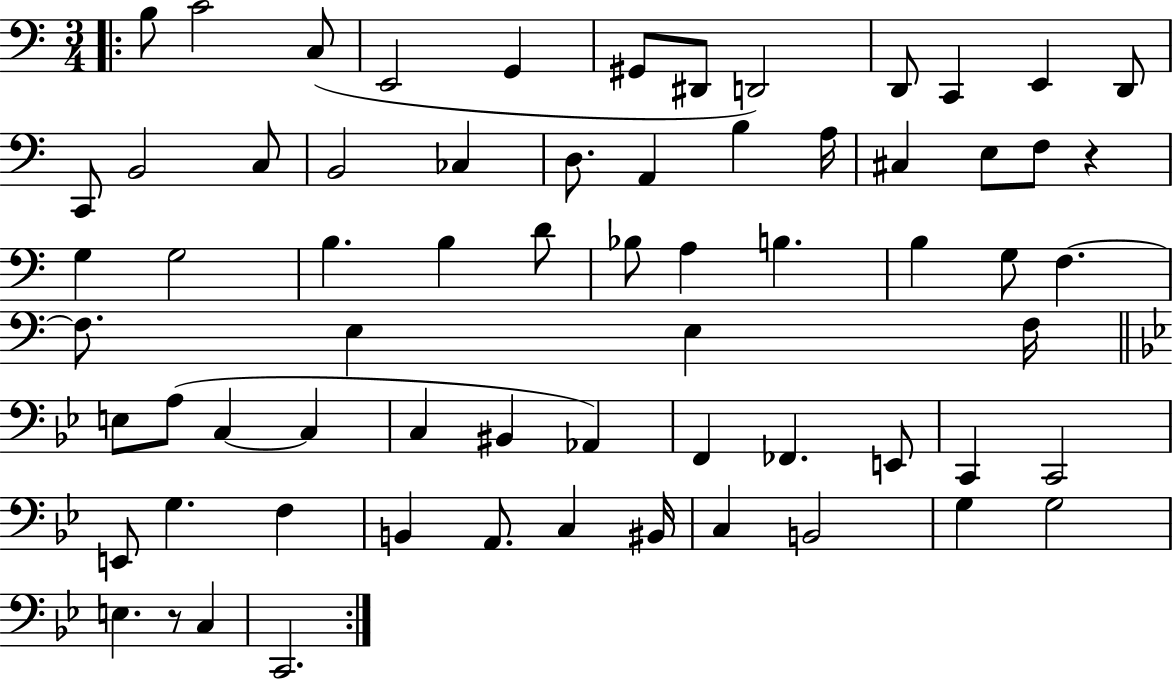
{
  \clef bass
  \numericTimeSignature
  \time 3/4
  \key c \major
  \repeat volta 2 { \bar ".|:" b8 c'2 c8( | e,2 g,4 | gis,8 dis,8 d,2) | d,8 c,4 e,4 d,8 | \break c,8 b,2 c8 | b,2 ces4 | d8. a,4 b4 a16 | cis4 e8 f8 r4 | \break g4 g2 | b4. b4 d'8 | bes8 a4 b4. | b4 g8 f4.~ | \break f8. e4 e4 f16 | \bar "||" \break \key bes \major e8 a8( c4~ c4 | c4 bis,4 aes,4) | f,4 fes,4. e,8 | c,4 c,2 | \break e,8 g4. f4 | b,4 a,8. c4 bis,16 | c4 b,2 | g4 g2 | \break e4. r8 c4 | c,2. | }
}